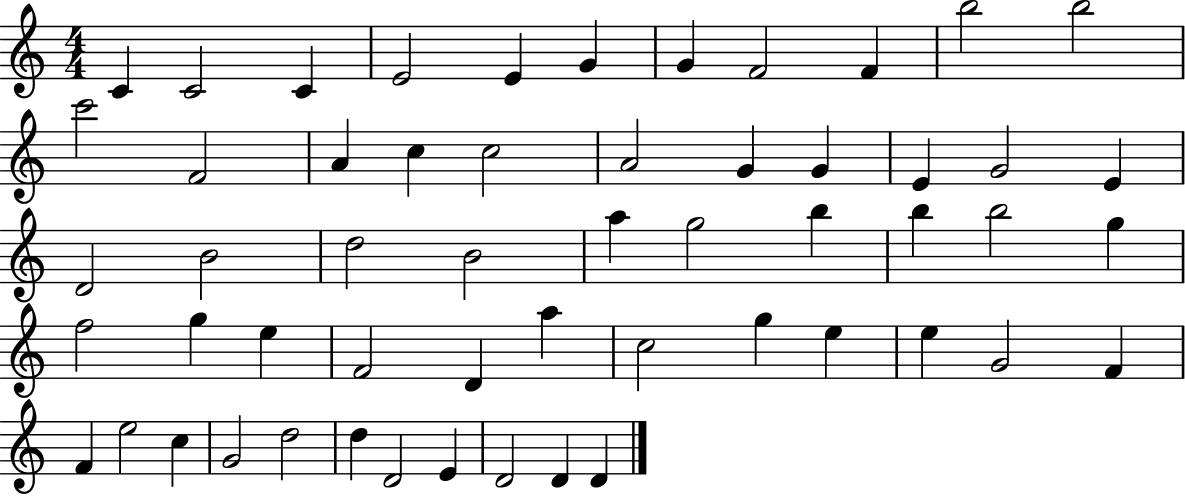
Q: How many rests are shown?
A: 0